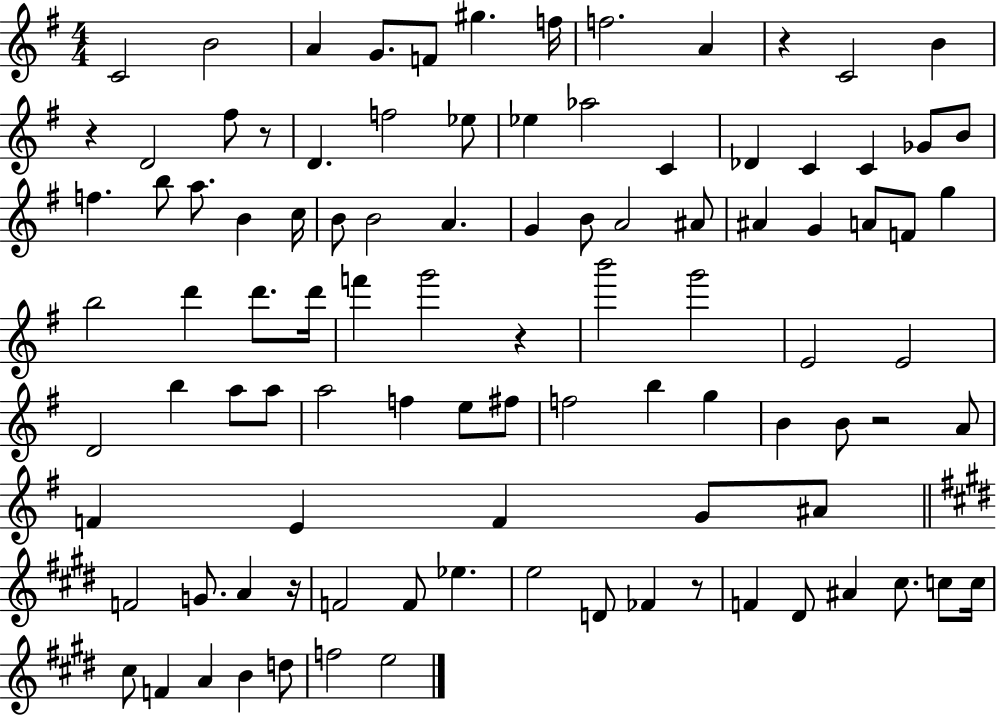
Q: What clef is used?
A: treble